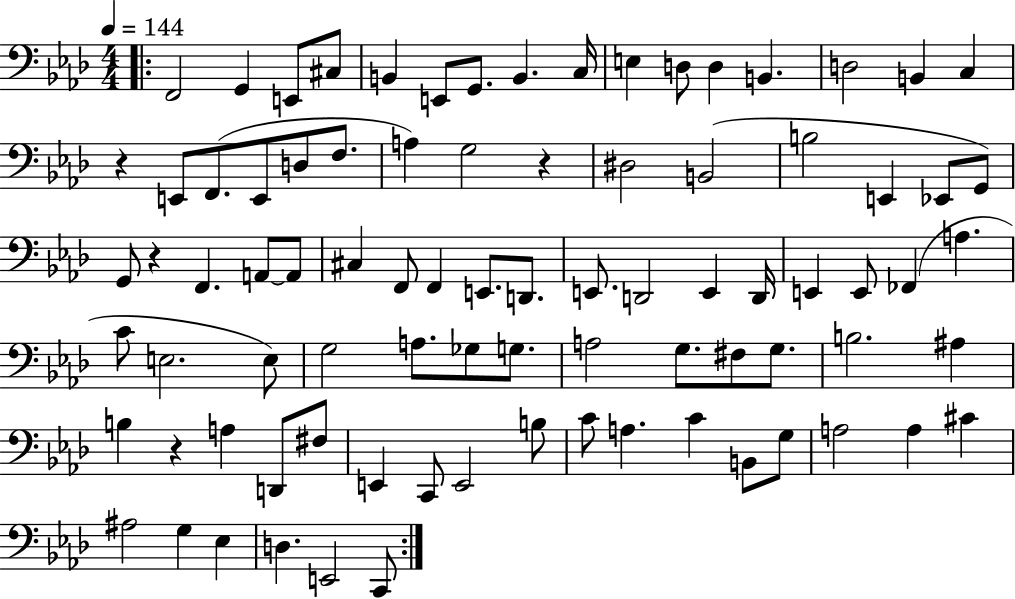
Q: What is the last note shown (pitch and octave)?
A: C2